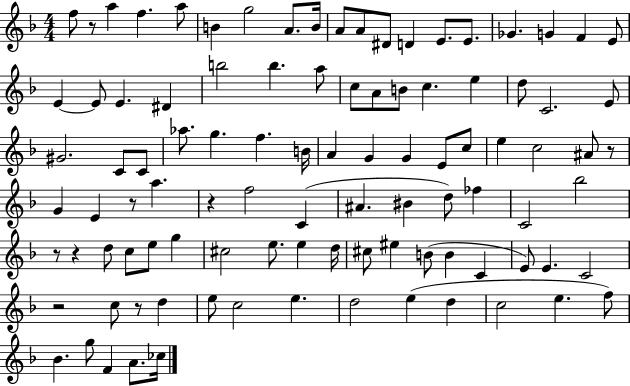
{
  \clef treble
  \numericTimeSignature
  \time 4/4
  \key f \major
  f''8 r8 a''4 f''4. a''8 | b'4 g''2 a'8. b'16 | a'8 a'8 dis'8 d'4 e'8. e'8. | ges'4. g'4 f'4 e'8 | \break e'4~ e'8 e'4. dis'4 | b''2 b''4. a''8 | c''8 a'8 b'8 c''4. e''4 | d''8 c'2. e'8 | \break gis'2. c'8 c'8 | aes''8. g''4. f''4. b'16 | a'4 g'4 g'4 e'8 c''8 | e''4 c''2 ais'8 r8 | \break g'4 e'4 r8 a''4. | r4 f''2 c'4( | ais'4. bis'4 d''8) fes''4 | c'2 bes''2 | \break r8 r4 d''8 c''8 e''8 g''4 | cis''2 e''8. e''4 d''16 | cis''8 eis''4 b'8( b'4 c'4 | e'8) e'4. c'2 | \break r2 c''8 r8 d''4 | e''8 c''2 e''4. | d''2 e''4( d''4 | c''2 e''4. f''8) | \break bes'4. g''8 f'4 a'8. ces''16 | \bar "|."
}